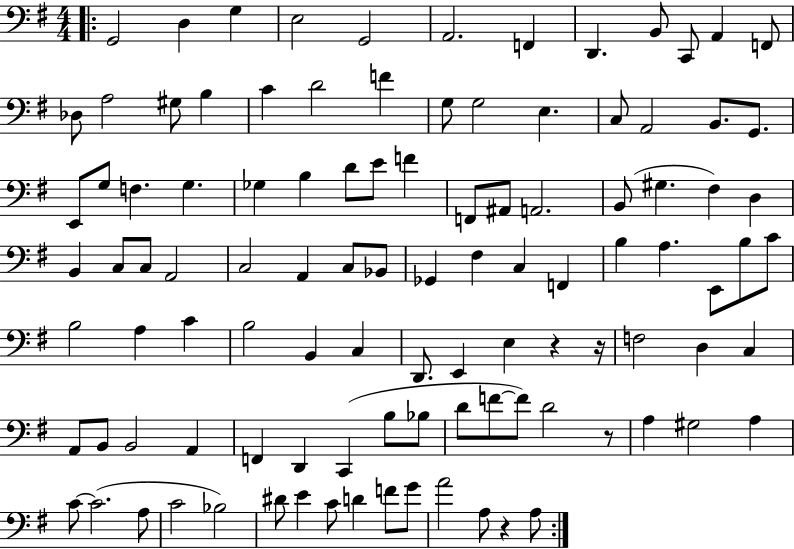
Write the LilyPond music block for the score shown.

{
  \clef bass
  \numericTimeSignature
  \time 4/4
  \key g \major
  \repeat volta 2 { \bar ".|:" g,2 d4 g4 | e2 g,2 | a,2. f,4 | d,4. b,8 c,8 a,4 f,8 | \break des8 a2 gis8 b4 | c'4 d'2 f'4 | g8 g2 e4. | c8 a,2 b,8. g,8. | \break e,8 g8 f4. g4. | ges4 b4 d'8 e'8 f'4 | f,8 ais,8 a,2. | b,8( gis4. fis4) d4 | \break b,4 c8 c8 a,2 | c2 a,4 c8 bes,8 | ges,4 fis4 c4 f,4 | b4 a4. e,8 b8 c'8 | \break b2 a4 c'4 | b2 b,4 c4 | d,8. e,4 e4 r4 r16 | f2 d4 c4 | \break a,8 b,8 b,2 a,4 | f,4 d,4 c,4( b8 bes8 | d'8 f'8~ f'8) d'2 r8 | a4 gis2 a4 | \break c'8~ c'2.( a8 | c'2 bes2) | dis'8 e'4 c'8 d'4 f'8 g'8 | a'2 a8 r4 a8 | \break }
}